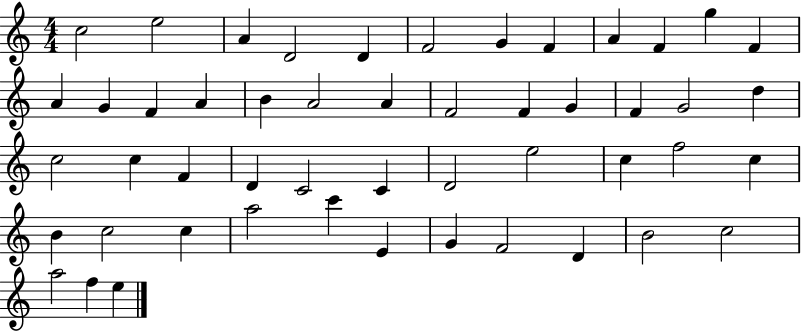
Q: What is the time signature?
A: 4/4